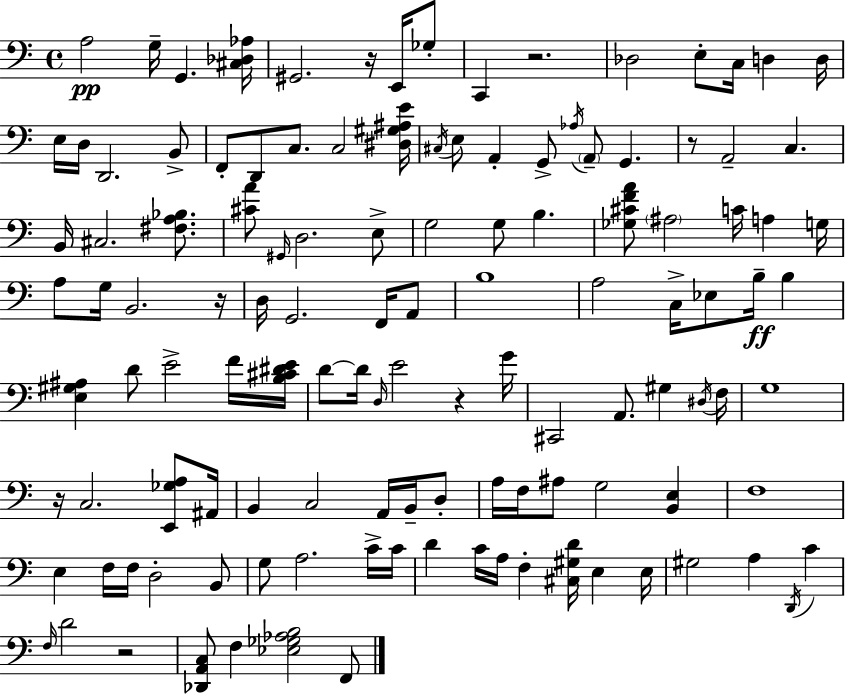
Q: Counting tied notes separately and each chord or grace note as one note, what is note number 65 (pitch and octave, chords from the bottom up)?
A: D4